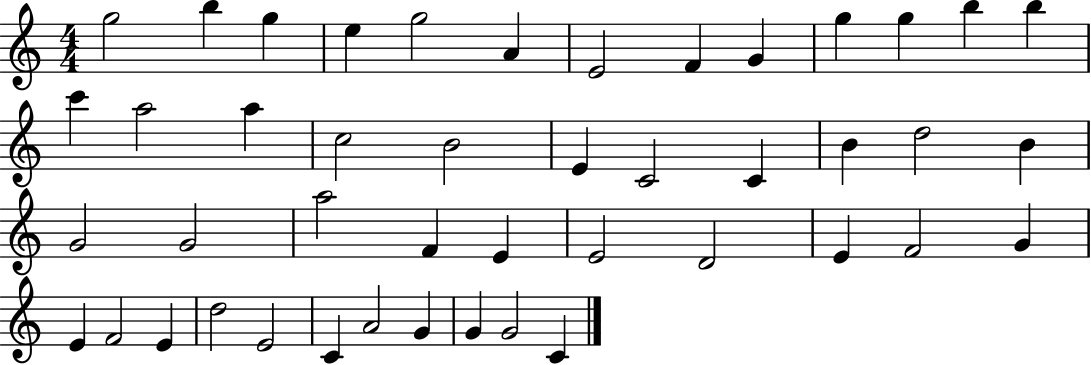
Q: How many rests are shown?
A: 0